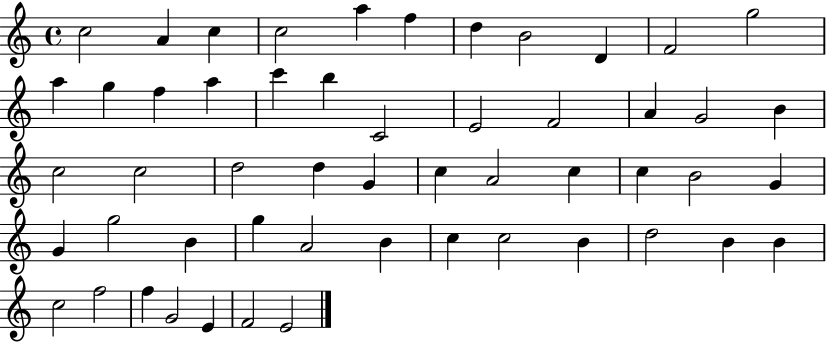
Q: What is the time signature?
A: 4/4